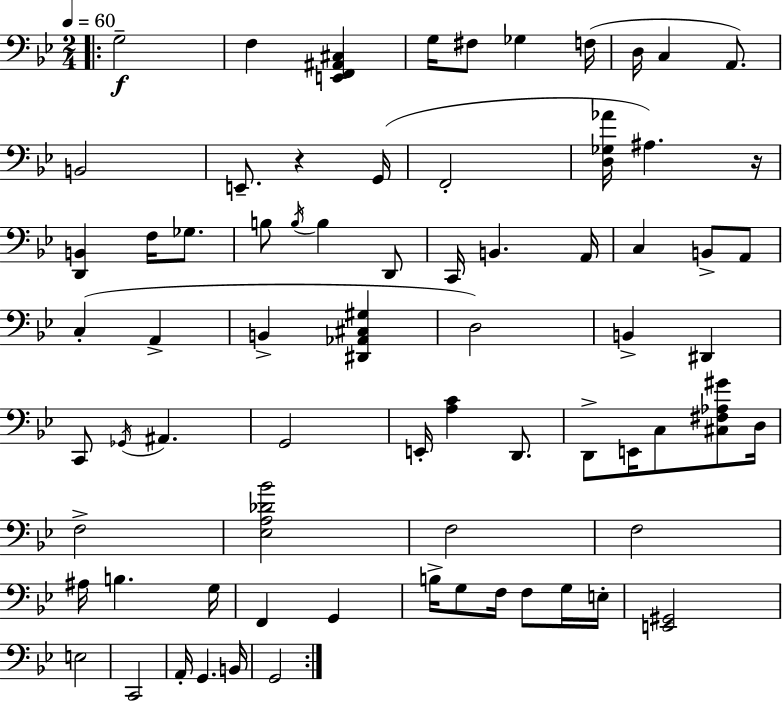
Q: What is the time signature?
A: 2/4